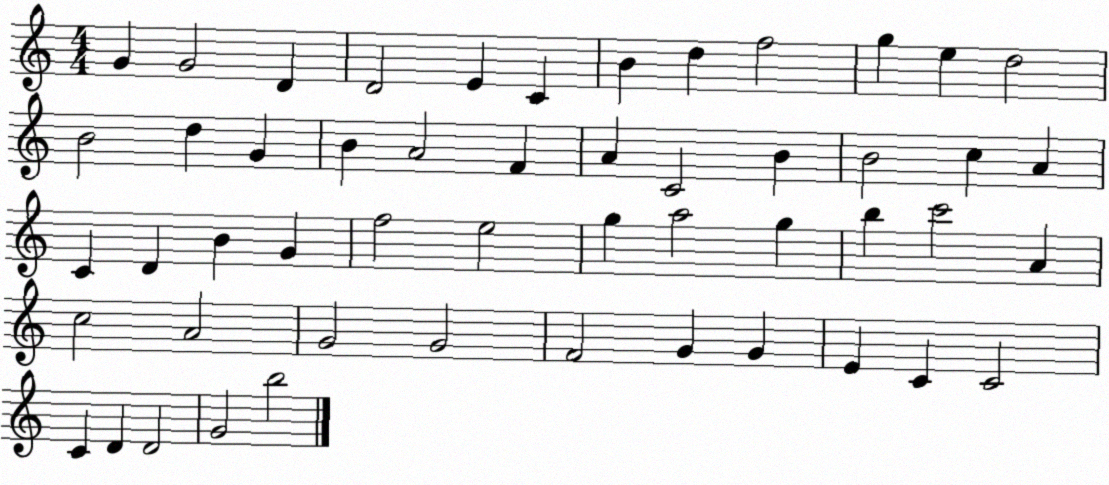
X:1
T:
M:4/4
L:1/8
K:C
G2 G4 D2 | D4 E2 C2 | B2 d2 f4 | g2 e2 d4 |
B4 d2 G2 | B2 A4 F2 | A2 C4 B2 | B4 c2 A2 |
C2 D2 B2 G2 | f4 e4 | g2 a4 g2 | b2 c'4 A2 |
c4 A4 | G4 G4 | F4 G2 G2 | E2 C2 C4 |
C2 D2 D4 | G4 b4 |]